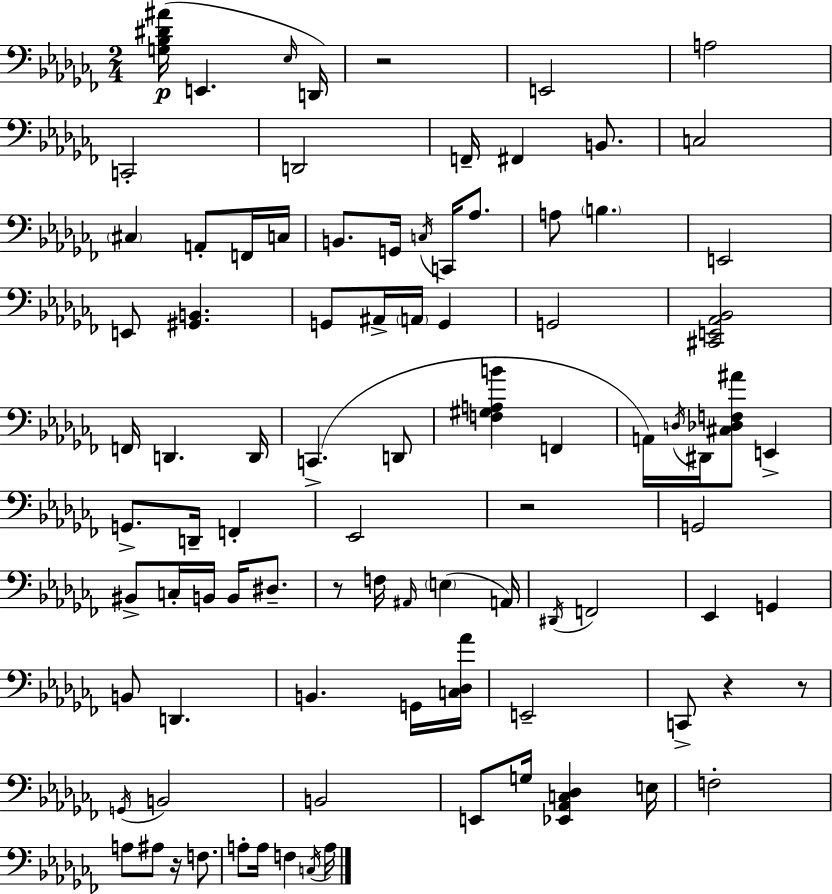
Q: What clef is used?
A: bass